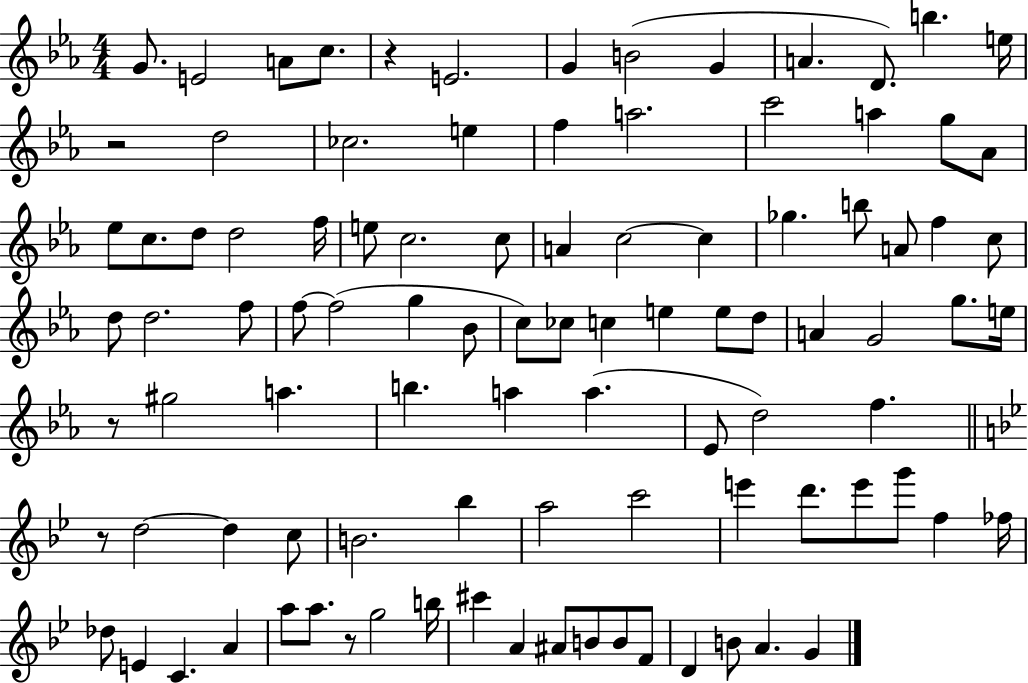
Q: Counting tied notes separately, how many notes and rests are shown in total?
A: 98